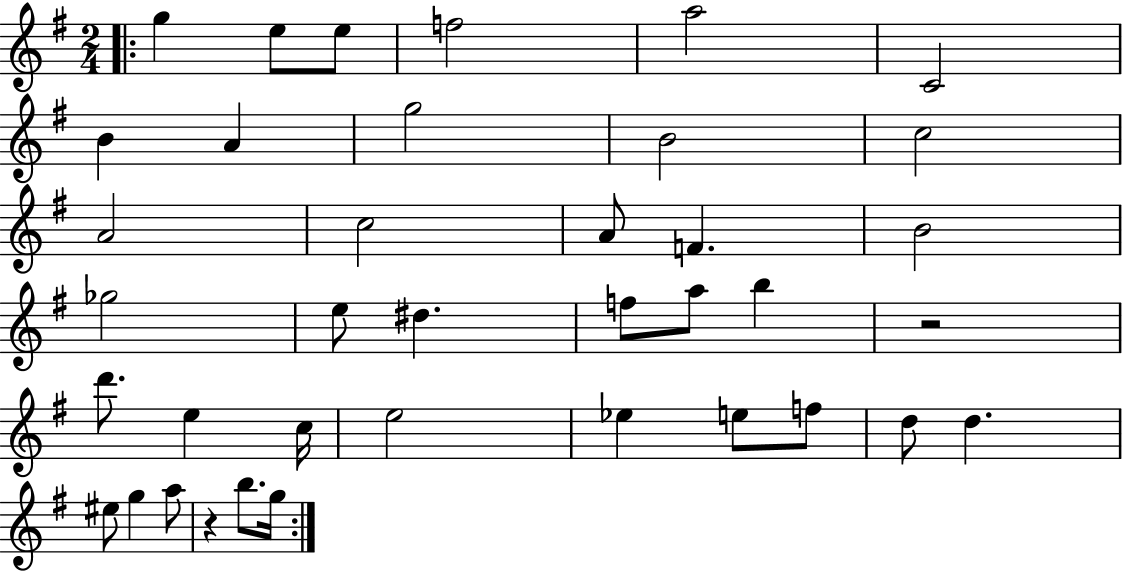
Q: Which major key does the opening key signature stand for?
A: G major